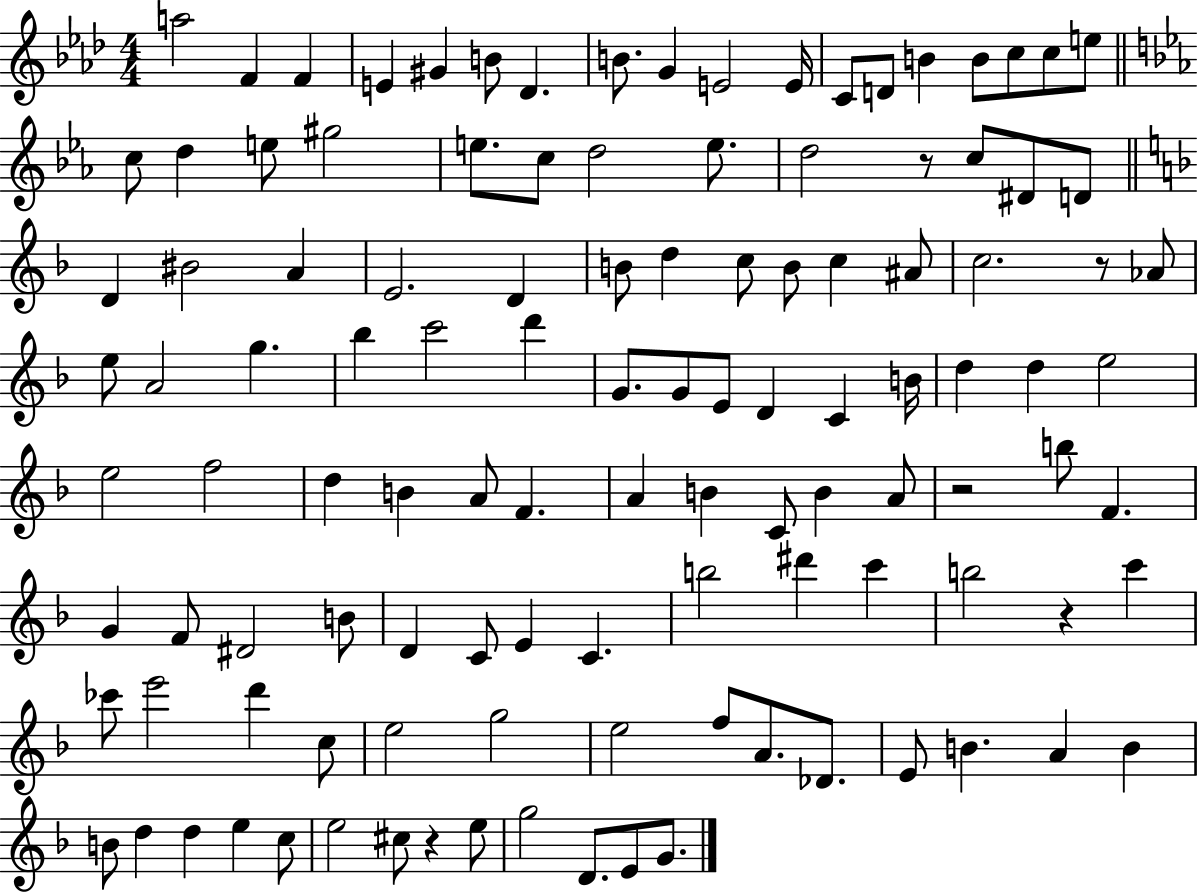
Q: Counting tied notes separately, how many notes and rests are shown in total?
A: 115